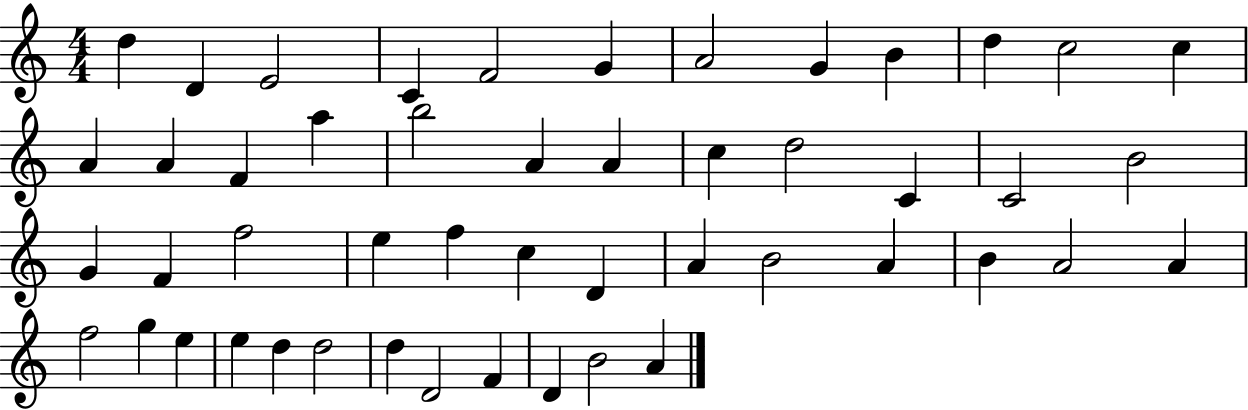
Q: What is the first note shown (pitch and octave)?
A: D5